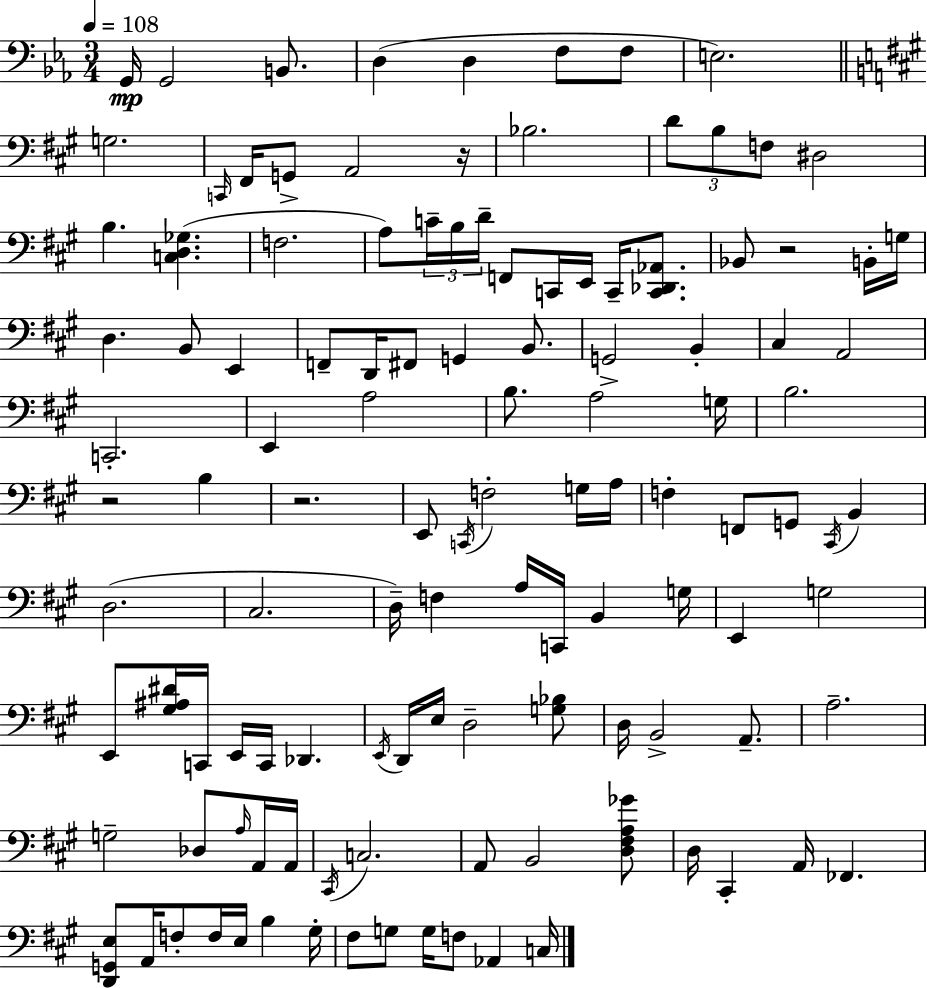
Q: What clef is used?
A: bass